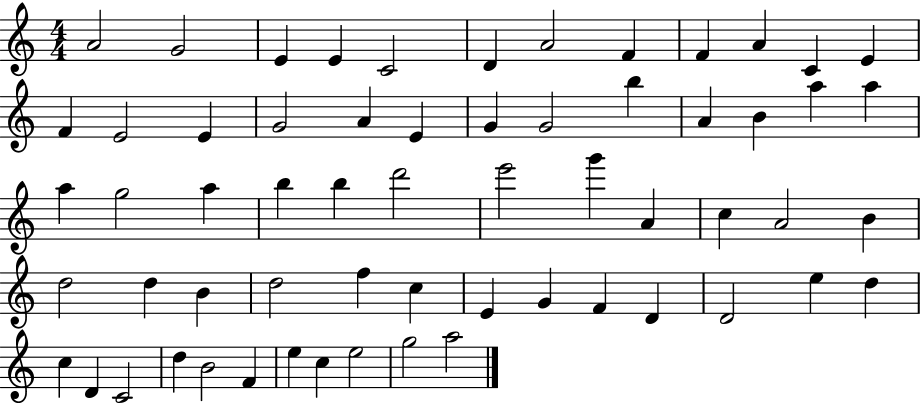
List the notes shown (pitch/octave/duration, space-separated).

A4/h G4/h E4/q E4/q C4/h D4/q A4/h F4/q F4/q A4/q C4/q E4/q F4/q E4/h E4/q G4/h A4/q E4/q G4/q G4/h B5/q A4/q B4/q A5/q A5/q A5/q G5/h A5/q B5/q B5/q D6/h E6/h G6/q A4/q C5/q A4/h B4/q D5/h D5/q B4/q D5/h F5/q C5/q E4/q G4/q F4/q D4/q D4/h E5/q D5/q C5/q D4/q C4/h D5/q B4/h F4/q E5/q C5/q E5/h G5/h A5/h